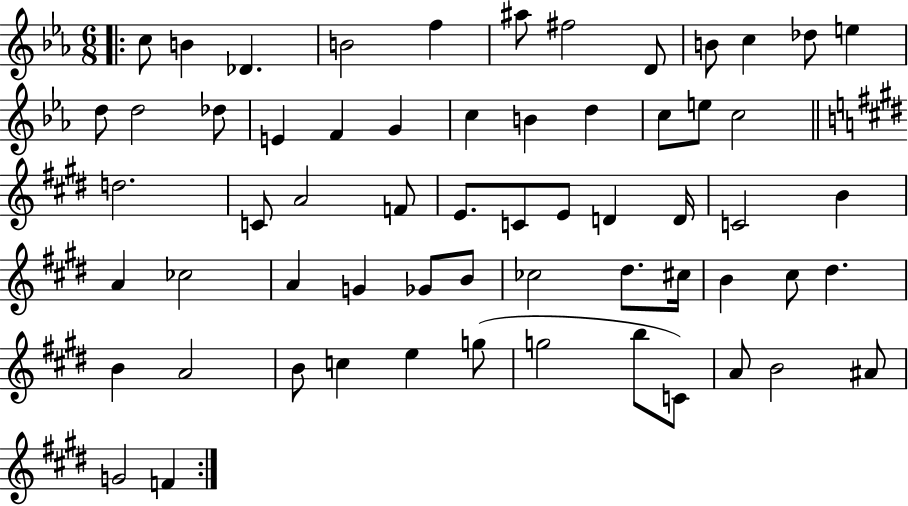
C5/e B4/q Db4/q. B4/h F5/q A#5/e F#5/h D4/e B4/e C5/q Db5/e E5/q D5/e D5/h Db5/e E4/q F4/q G4/q C5/q B4/q D5/q C5/e E5/e C5/h D5/h. C4/e A4/h F4/e E4/e. C4/e E4/e D4/q D4/s C4/h B4/q A4/q Cb5/h A4/q G4/q Gb4/e B4/e Cb5/h D#5/e. C#5/s B4/q C#5/e D#5/q. B4/q A4/h B4/e C5/q E5/q G5/e G5/h B5/e C4/e A4/e B4/h A#4/e G4/h F4/q